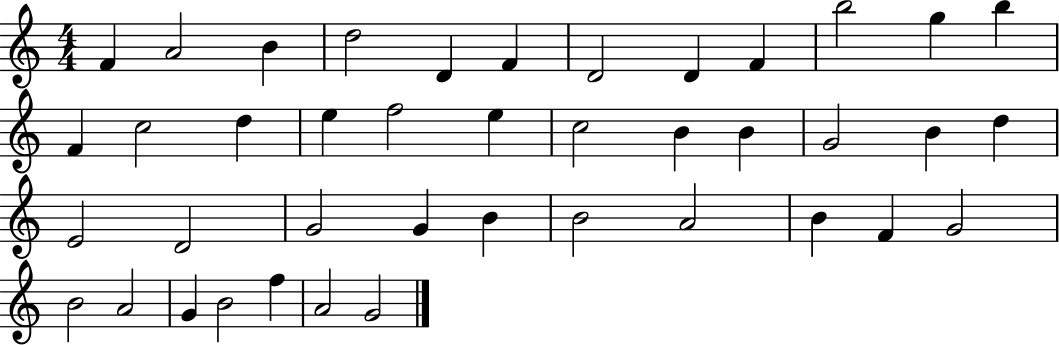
F4/q A4/h B4/q D5/h D4/q F4/q D4/h D4/q F4/q B5/h G5/q B5/q F4/q C5/h D5/q E5/q F5/h E5/q C5/h B4/q B4/q G4/h B4/q D5/q E4/h D4/h G4/h G4/q B4/q B4/h A4/h B4/q F4/q G4/h B4/h A4/h G4/q B4/h F5/q A4/h G4/h